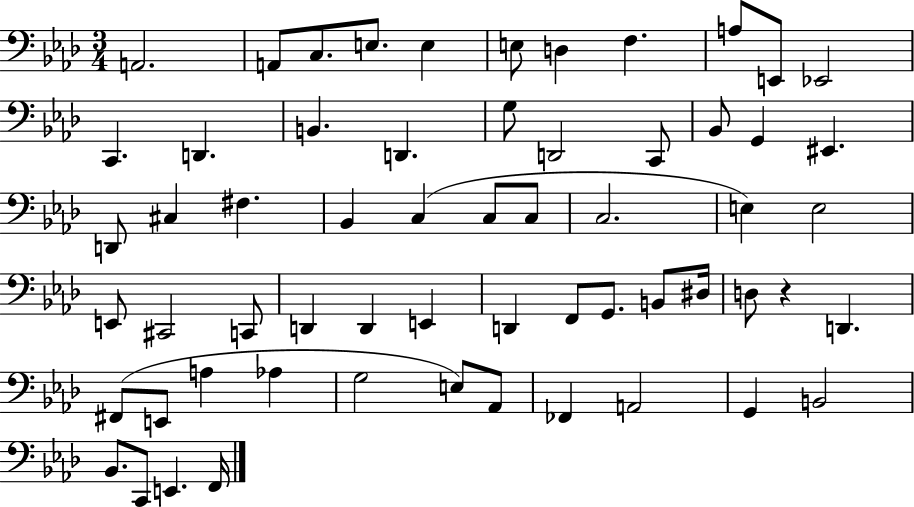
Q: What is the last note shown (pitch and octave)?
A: F2